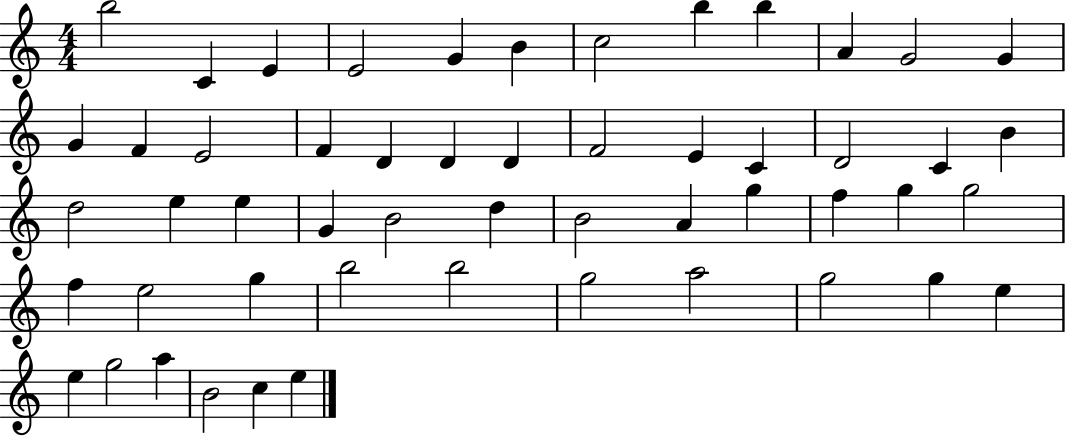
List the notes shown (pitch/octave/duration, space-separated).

B5/h C4/q E4/q E4/h G4/q B4/q C5/h B5/q B5/q A4/q G4/h G4/q G4/q F4/q E4/h F4/q D4/q D4/q D4/q F4/h E4/q C4/q D4/h C4/q B4/q D5/h E5/q E5/q G4/q B4/h D5/q B4/h A4/q G5/q F5/q G5/q G5/h F5/q E5/h G5/q B5/h B5/h G5/h A5/h G5/h G5/q E5/q E5/q G5/h A5/q B4/h C5/q E5/q